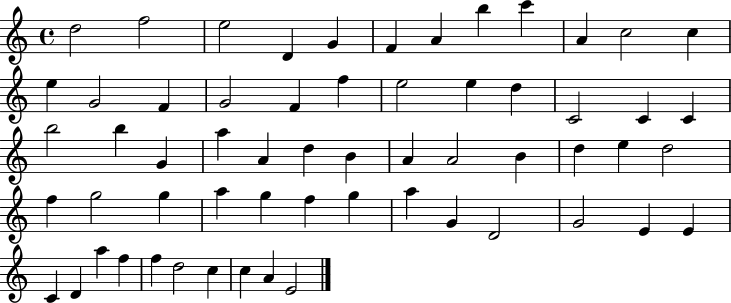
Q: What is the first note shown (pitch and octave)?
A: D5